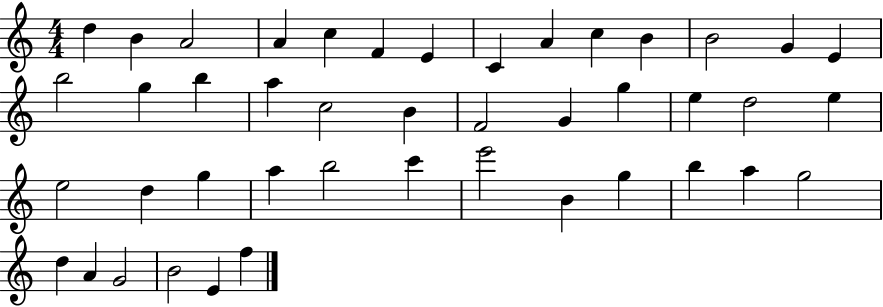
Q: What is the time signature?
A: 4/4